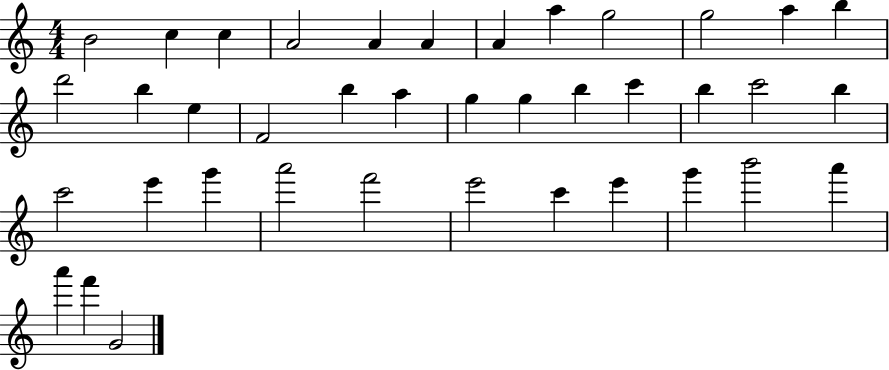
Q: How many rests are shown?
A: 0